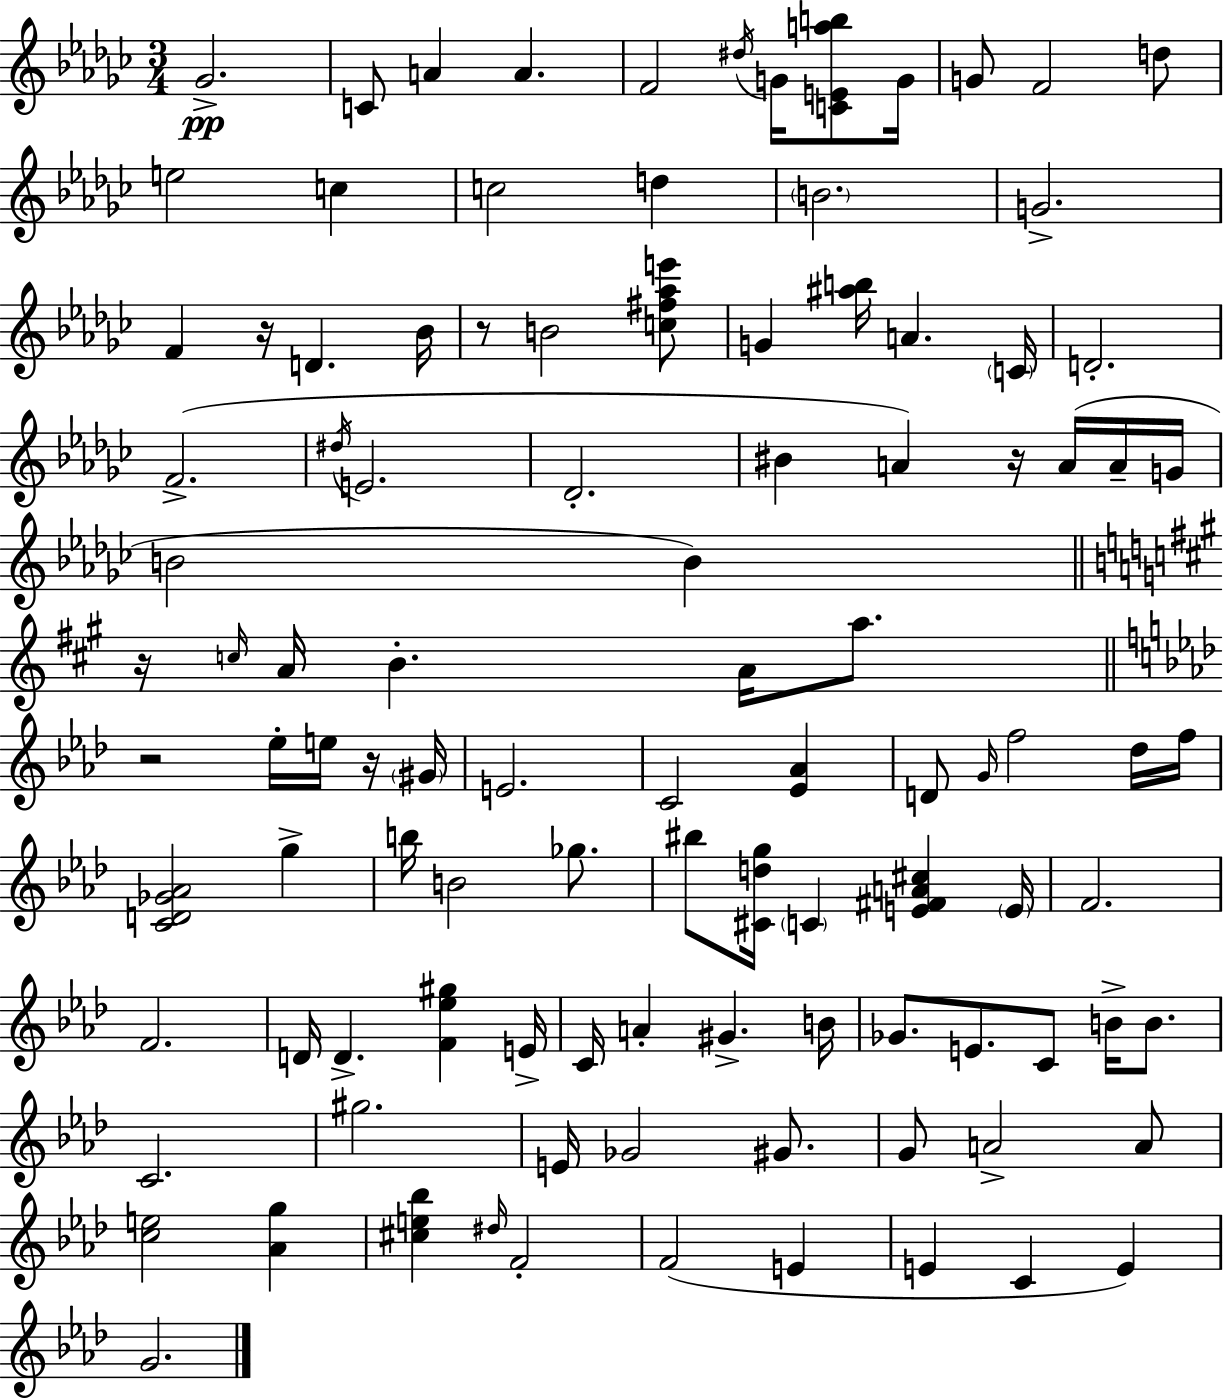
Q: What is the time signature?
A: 3/4